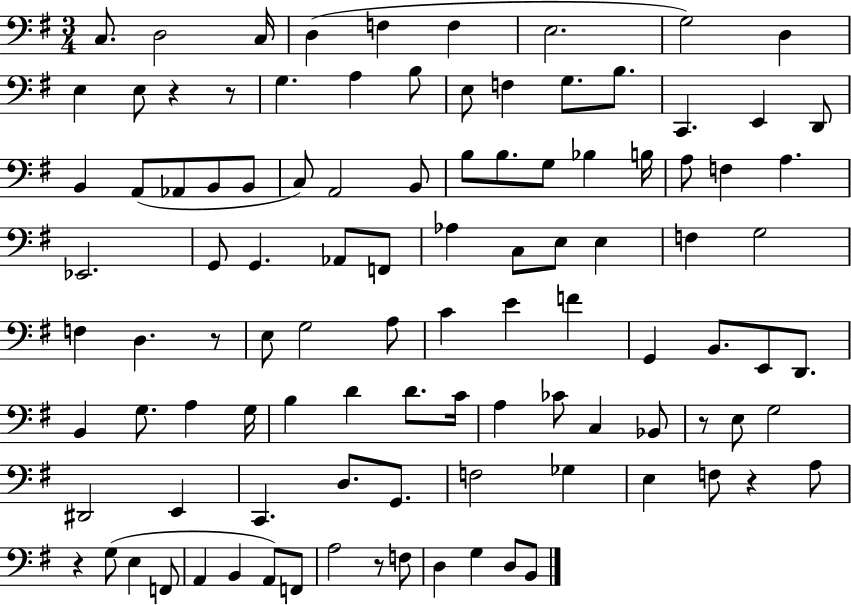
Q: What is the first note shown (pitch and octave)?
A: C3